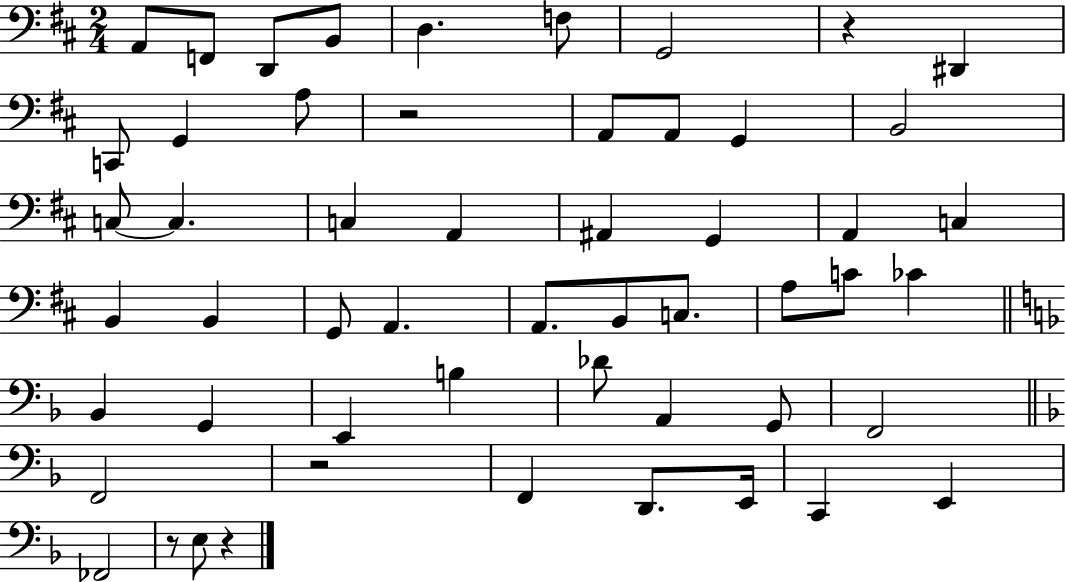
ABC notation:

X:1
T:
M:2/4
L:1/8
K:D clef=bass
A,, =F,, D,, B,, | D,3 =F, | G,,4 | z2 ^D,,2 |
=C,, G,,2 A, | z4 | A,, A,, G,,2 | B,,4 |
=C,- =C,3 | =C,2 A,,2 | ^A,,2 G,,2 | A,,2 =C,2 |
B,,2 B,,2 | G,, A,,3 | A,,3/2 B,, =C,3/2 | A, =C _C2 ||
K:F clef=bass
B,,2 G,,2 | E,,2 =B,2 | _D A,,2 G,, | F,,4 ||
K:F clef=bass
F,,4 | z4 | F,,2 D,,3/2 E,,/2 | C,,2 E,,2 |
_F,,4 | z E, z2 |]